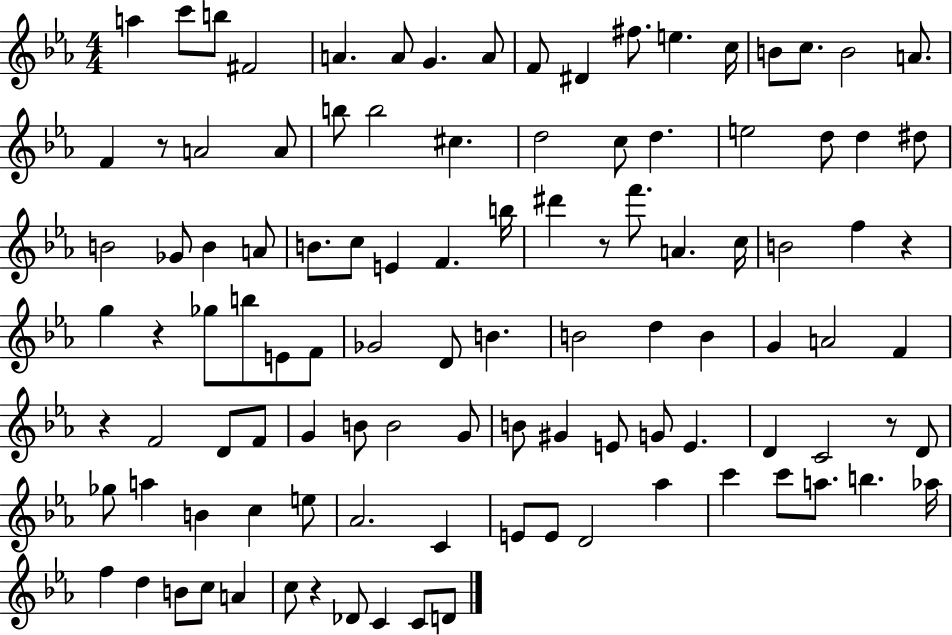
{
  \clef treble
  \numericTimeSignature
  \time 4/4
  \key ees \major
  a''4 c'''8 b''8 fis'2 | a'4. a'8 g'4. a'8 | f'8 dis'4 fis''8. e''4. c''16 | b'8 c''8. b'2 a'8. | \break f'4 r8 a'2 a'8 | b''8 b''2 cis''4. | d''2 c''8 d''4. | e''2 d''8 d''4 dis''8 | \break b'2 ges'8 b'4 a'8 | b'8. c''8 e'4 f'4. b''16 | dis'''4 r8 f'''8. a'4. c''16 | b'2 f''4 r4 | \break g''4 r4 ges''8 b''8 e'8 f'8 | ges'2 d'8 b'4. | b'2 d''4 b'4 | g'4 a'2 f'4 | \break r4 f'2 d'8 f'8 | g'4 b'8 b'2 g'8 | b'8 gis'4 e'8 g'8 e'4. | d'4 c'2 r8 d'8 | \break ges''8 a''4 b'4 c''4 e''8 | aes'2. c'4 | e'8 e'8 d'2 aes''4 | c'''4 c'''8 a''8. b''4. aes''16 | \break f''4 d''4 b'8 c''8 a'4 | c''8 r4 des'8 c'4 c'8 d'8 | \bar "|."
}